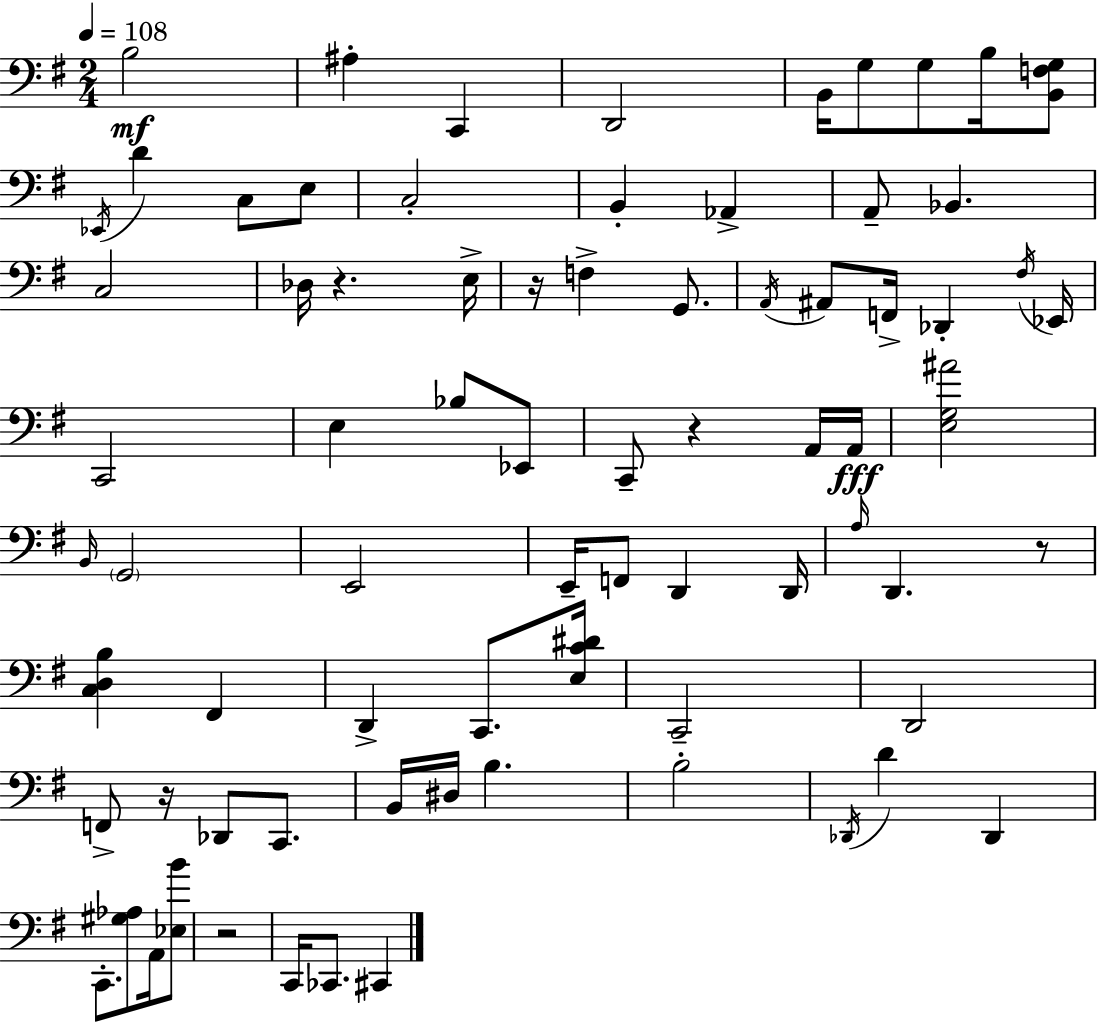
{
  \clef bass
  \numericTimeSignature
  \time 2/4
  \key g \major
  \tempo 4 = 108
  b2\mf | ais4-. c,4 | d,2 | b,16 g8 g8 b16 <b, f g>8 | \break \acciaccatura { ees,16 } d'4 c8 e8 | c2-. | b,4-. aes,4-> | a,8-- bes,4. | \break c2 | des16 r4. e16-> | r16 f4-> g,8. | \acciaccatura { a,16 } ais,8 f,16-> des,4-. \acciaccatura { fis16 } ees,16 | \break c,2 | e4 bes8 ees,8 | c,8-- r4 a,16 a,16\fff | <e g ais'>2 | \break \grace { b,16 } \parenthesize g,2 | e,2 | e,16-- f,8 d,4 d,16 | \grace { a16 } d,4. r8 | \break <c d b>4 fis,4 | d,4-> c,8. <e c' dis'>16 | c,2-- | d,2 | \break f,8-> r16 des,8 c,8. | b,16 dis16 b4. | b2-. | \acciaccatura { des,16 } d'4 des,4 | \break c,8.-. <gis aes>8 a,16 <ees b'>8 | r2 | c,16 ces,8. cis,4 | \bar "|."
}